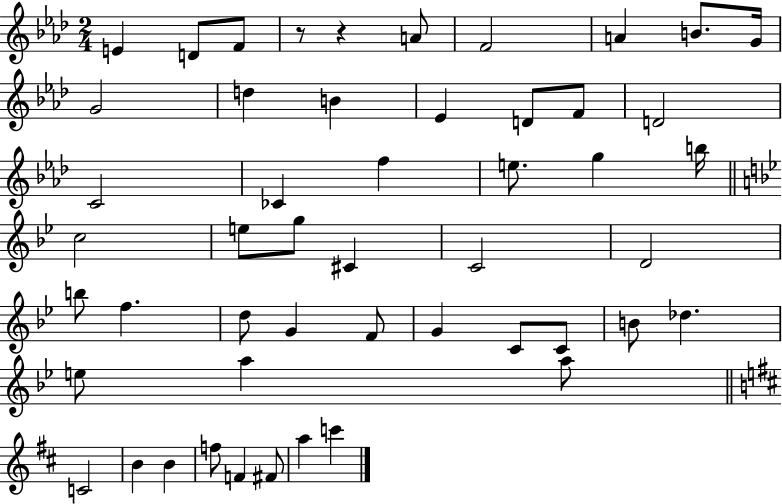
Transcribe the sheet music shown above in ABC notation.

X:1
T:
M:2/4
L:1/8
K:Ab
=E2 =D F | z z2 =A | F4 | =A2 =B3/2 G/2 |
G4 | =d2 =B2 | E2 =D F | =D4 |
C4 | _C2 f2 | =e3/2 g2 =b/2 ||
K:Gm
c4 | =e g ^C2 | C4 | D4 |
=b f3 | d G2 F | G2 C C | =B _d3 |
=e a2 a ||
K:D
=C4 | B2 B2 | =f =F2 ^F | a2 =c'2 |]